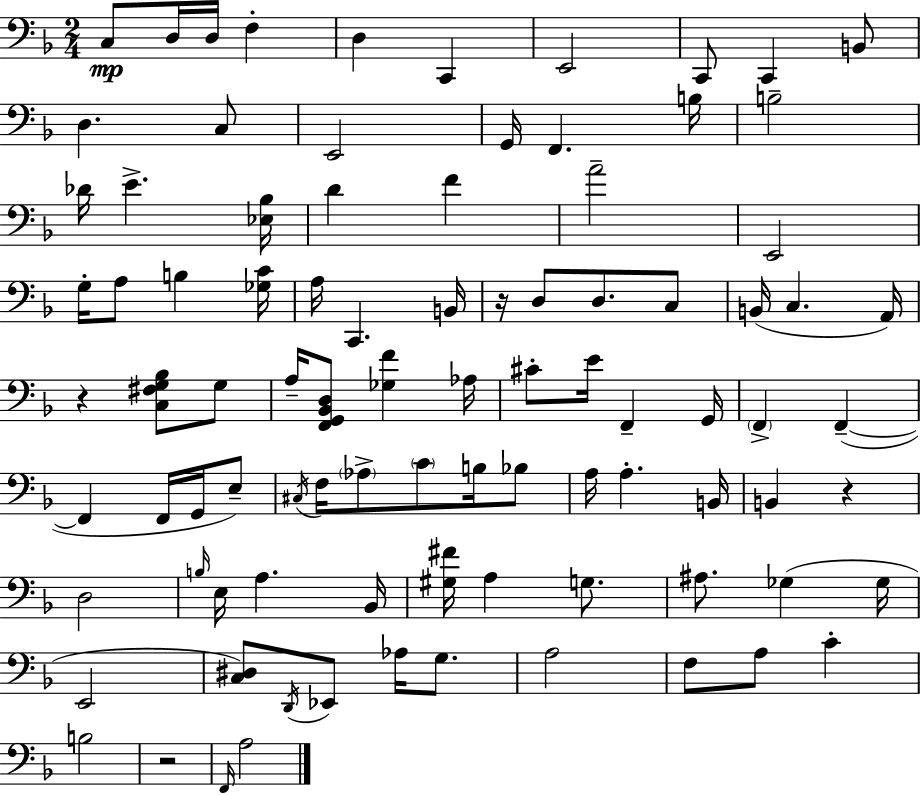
{
  \clef bass
  \numericTimeSignature
  \time 2/4
  \key f \major
  c8\mp d16 d16 f4-. | d4 c,4 | e,2 | c,8 c,4 b,8 | \break d4. c8 | e,2 | g,16 f,4. b16 | b2-- | \break des'16 e'4.-> <ees bes>16 | d'4 f'4 | a'2-- | e,2 | \break g16-. a8 b4 <ges c'>16 | a16 c,4. b,16 | r16 d8 d8. c8 | b,16( c4. a,16) | \break r4 <c fis g bes>8 g8 | a16-- <f, g, bes, d>8 <ges f'>4 aes16 | cis'8-. e'16 f,4-- g,16 | \parenthesize f,4-> f,4--~( | \break f,4 f,16 g,16 e8--) | \acciaccatura { cis16 } f16 \parenthesize aes8-> \parenthesize c'8 b16 bes8 | a16 a4.-. b,16 | b,4 r4 | \break d2 | \grace { b16 } e16 a4. bes,16 | <gis fis'>16 a4 g8. | ais8. ges4( ges16 | \break e,2 | <c dis>8) \acciaccatura { d,16 } ees,8 aes16 g8. | a2 | f8 a8 c'4-. | \break b2 | r2 | \grace { f,16 } a2 | \bar "|."
}